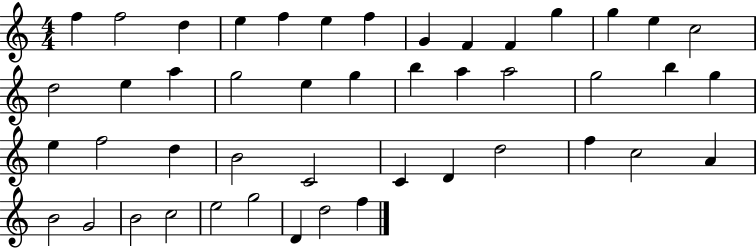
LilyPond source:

{
  \clef treble
  \numericTimeSignature
  \time 4/4
  \key c \major
  f''4 f''2 d''4 | e''4 f''4 e''4 f''4 | g'4 f'4 f'4 g''4 | g''4 e''4 c''2 | \break d''2 e''4 a''4 | g''2 e''4 g''4 | b''4 a''4 a''2 | g''2 b''4 g''4 | \break e''4 f''2 d''4 | b'2 c'2 | c'4 d'4 d''2 | f''4 c''2 a'4 | \break b'2 g'2 | b'2 c''2 | e''2 g''2 | d'4 d''2 f''4 | \break \bar "|."
}